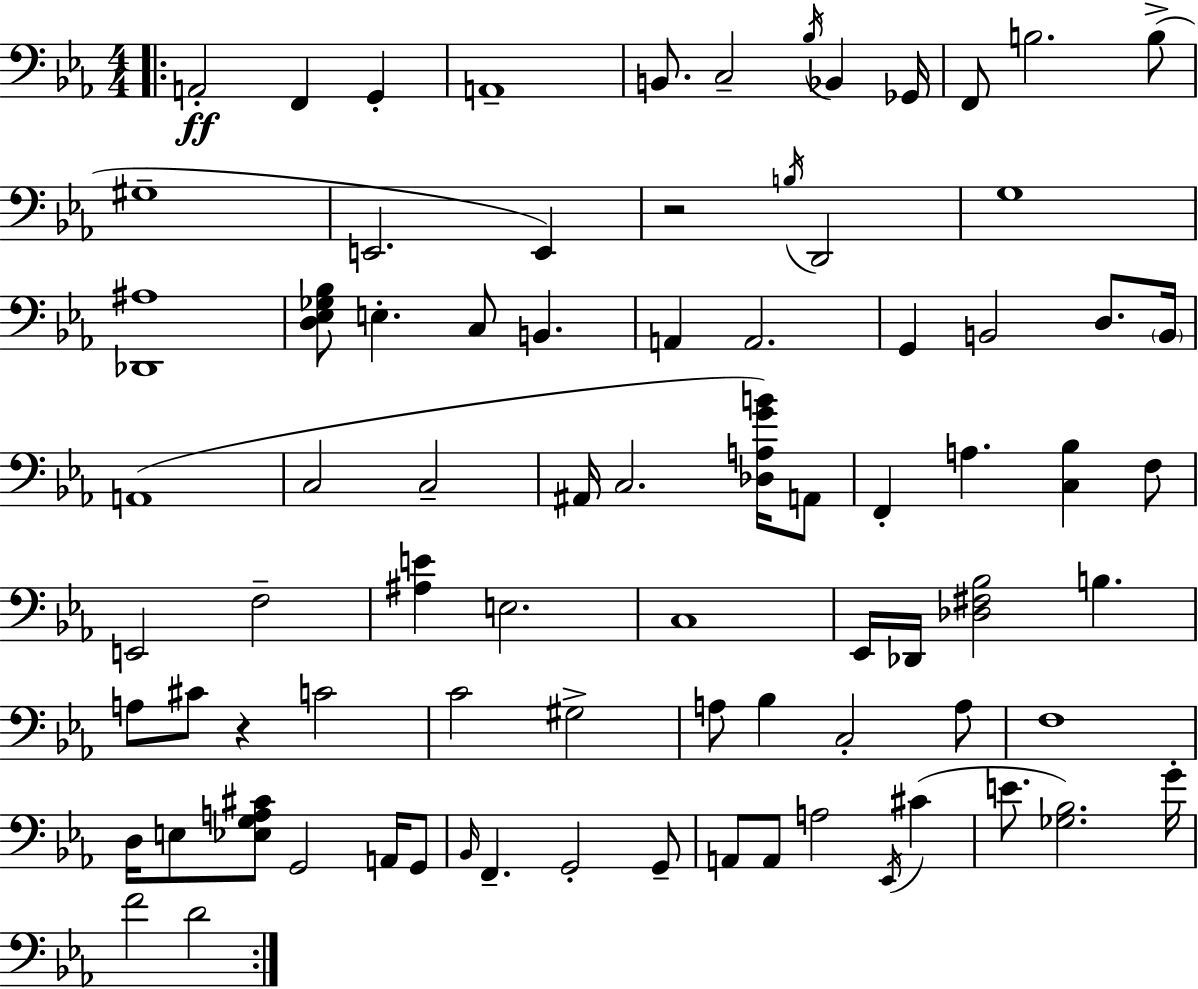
X:1
T:
M:4/4
L:1/8
K:Eb clef=bass
|: !ff!.=A,,4 F,,2 .G,,2 | !tenuto!=A,,8 | =B,,3/2 !tenuto!C,4 {/_B,/2} _B,,2 _G,,/2 | F,, =B,6 (!accent!=B, |
!tenuto!^G,8 | =E,,6 =E,,2) | z4 {/=B,/2} D,,4 | G,8 |
[_D,,^A,]8 | [D,E,_G,B,] .=E,3 C, =B,,3 | =A,,2 =A,,6 | G,,2 =B,,4 D,3/2 =B,,/2 |
(=A,,8 | C,4 !tenuto!C,4 | ^A,,/2 C,6 [_D,=A,G=B]/2) =A,, | .F,,2 =A,3 [C,B,]2 F, |
=E,,4 !tenuto!F,4 | [^A,=E]2 =E,6 | C,8 | E,,/2 _D,,/2 [_D,^F,B,]4 =B,3 |
=A, ^C z2 =C4 | C4 !accent!^G,4 | =A, B,2 .C,4 =A, | F,8 |
D,/2 =E, [_E,G,=A,^C] G,,4 =A,,/2 G,, | {B,,/2} !tenuto!F,,3 .G,,4 !tenuto!G,, | =A,, =A,, =A,4 {/E,,/2} (^C2 | =E3/2 [_G,B,]6) .=G/2 |
F4 D4 :|